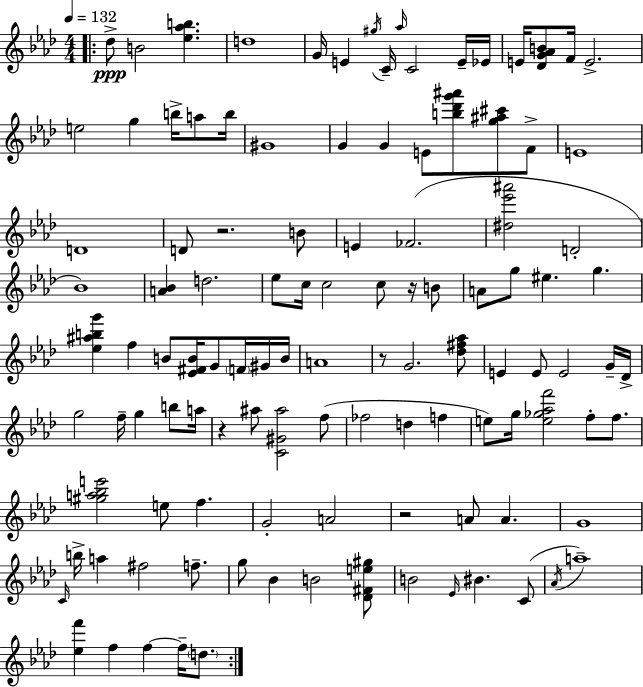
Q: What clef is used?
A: treble